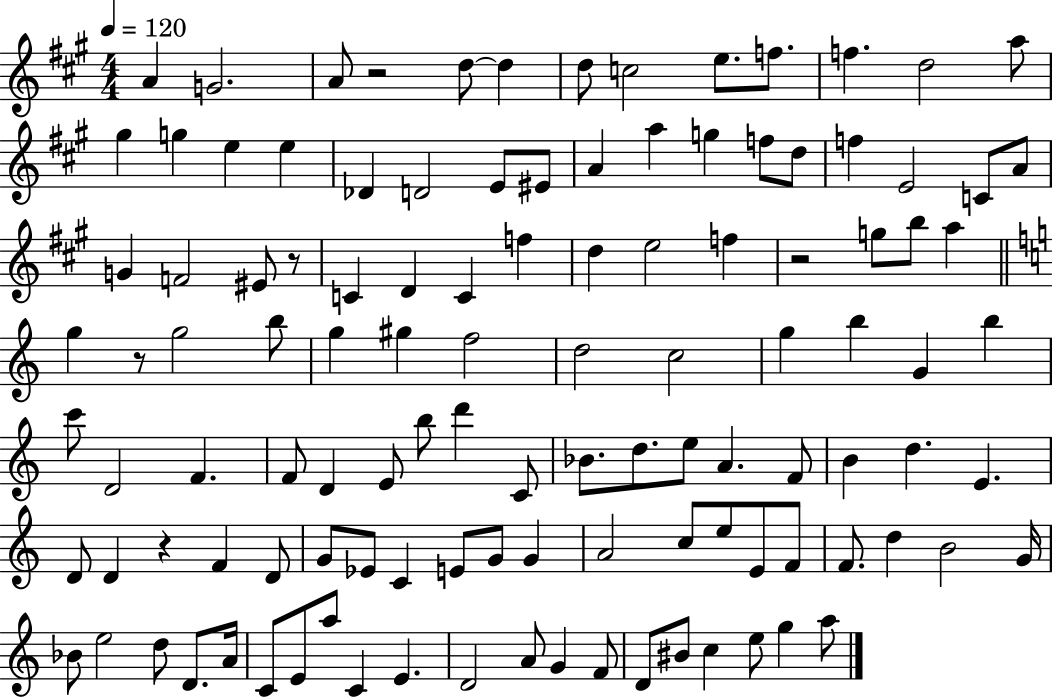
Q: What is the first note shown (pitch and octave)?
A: A4